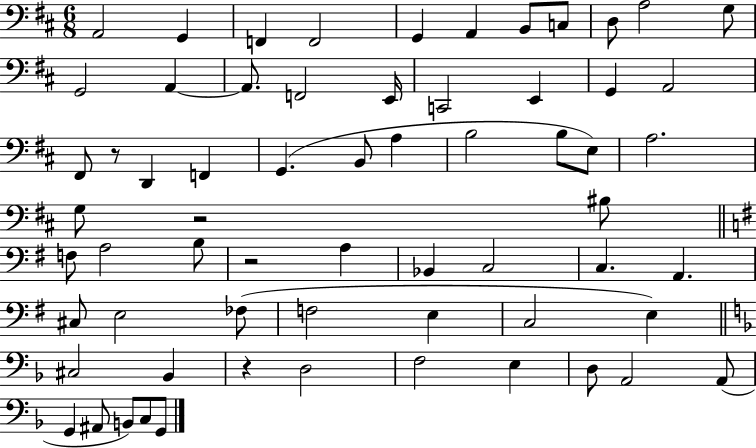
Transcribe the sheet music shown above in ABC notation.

X:1
T:
M:6/8
L:1/8
K:D clef=bass
A,,4 G,,2 | =F,,2 =F,,4 | G,,2 A,,2 B,, =C, | D, A,4 G, |
G,,4 A,,2- | A,,3/2 =F,,4 E,,/2 | =C,,4 E,,2 | G,,2 A,,4 |
F,, z D,,2 =F,,2 | (G,,3 B,, A,2 | B,4 B, E,) | A,6 |
G, z4 ^B, ||
K:G clef=bass
=F, A,4 B, | z4 A,2 | _B,,2 C,4 | C,3 A,,3 |
^C, E,4 (_F, | =F,4 E,2 | C,4 E,2) ||
K:Dm clef=bass
^C,4 B,,2 | z2 D,4 | F,4 E,2 | D, A,,4 (A,, |
G,,2 ^A,, =B,,) C, G,, |]